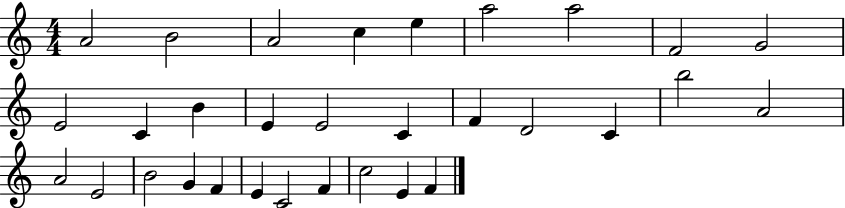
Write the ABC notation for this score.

X:1
T:
M:4/4
L:1/8
K:C
A4 B4 | A4 c2 e2 | a4 a4 | F4 G4 |
E4 C2 B2 | E2 E4 C2 | F2 D4 C2 | b4 A4 |
A4 E4 | B4 G2 F2 | E2 C4 F2 | c4 E2 F2 |]